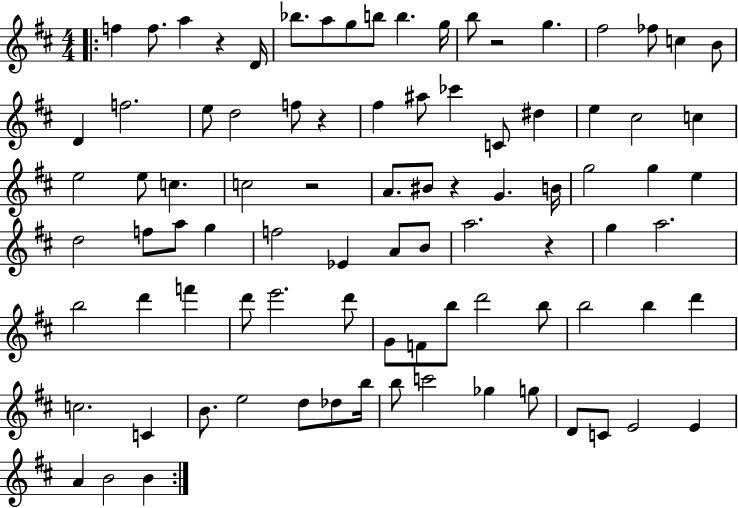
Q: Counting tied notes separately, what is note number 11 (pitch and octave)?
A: B5